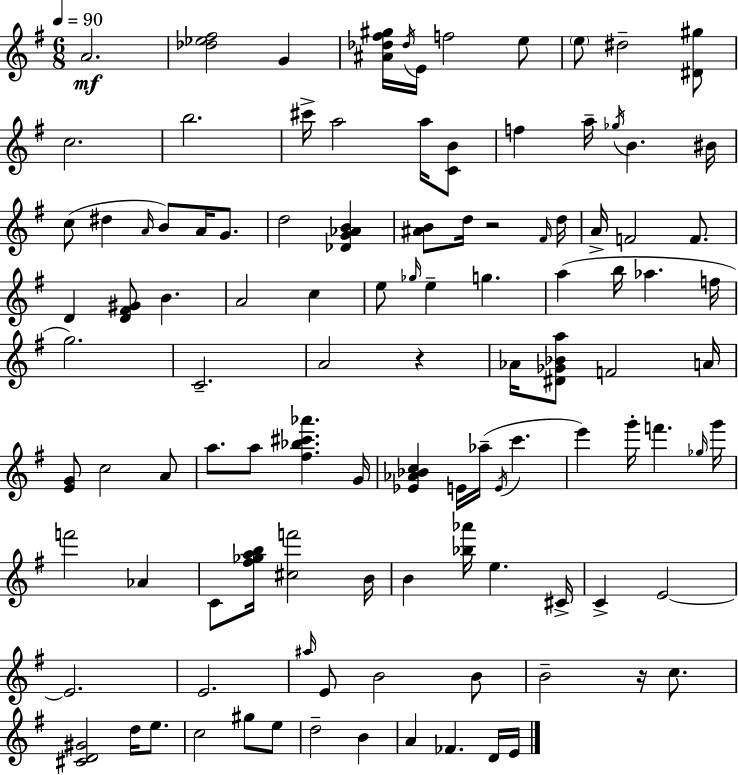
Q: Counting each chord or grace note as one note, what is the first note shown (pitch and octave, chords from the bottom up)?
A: A4